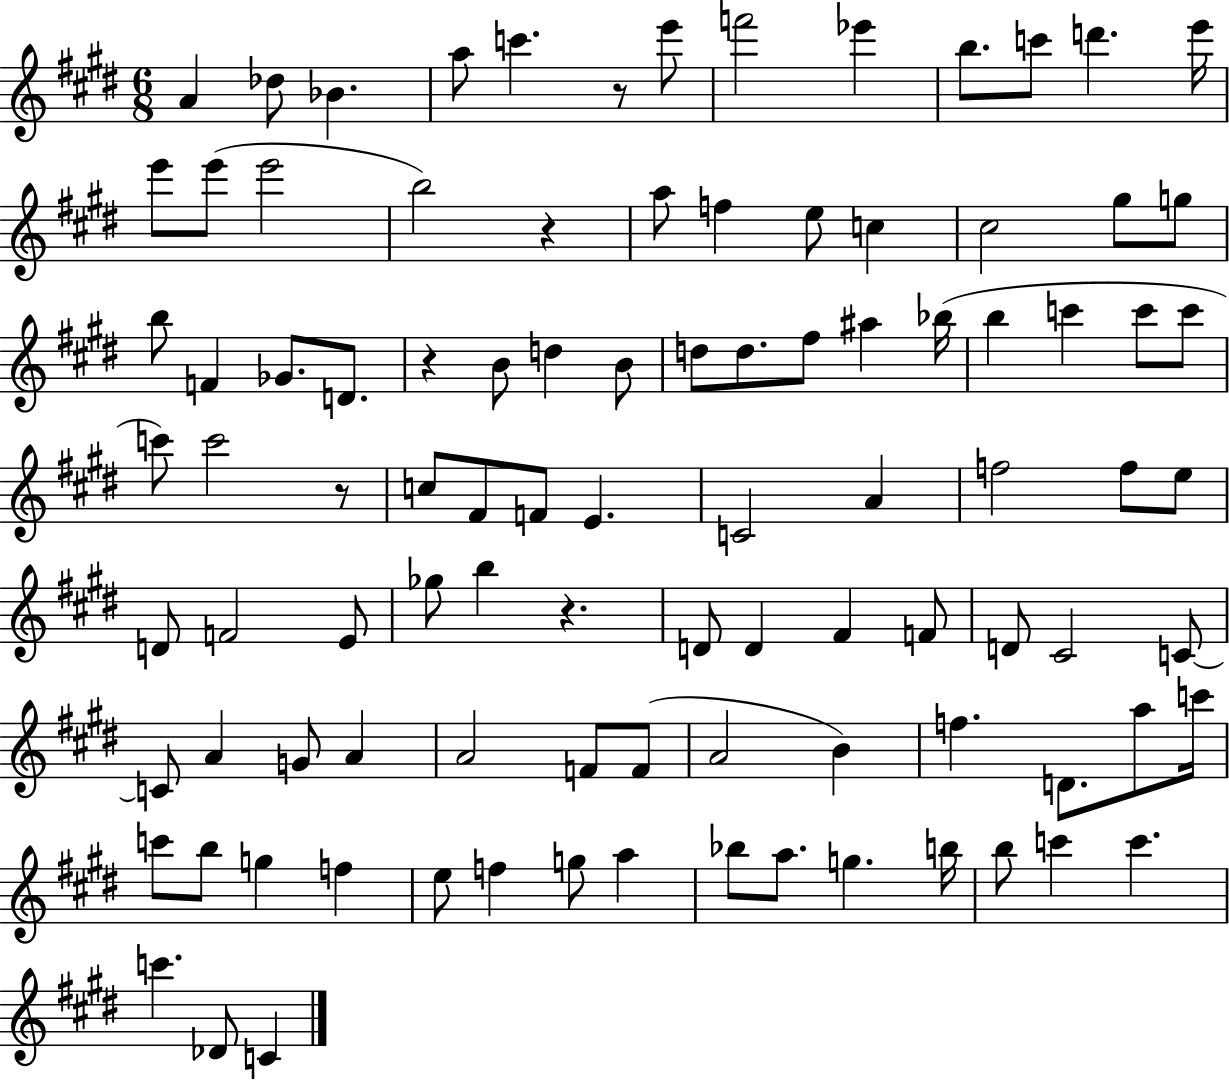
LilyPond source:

{
  \clef treble
  \numericTimeSignature
  \time 6/8
  \key e \major
  a'4 des''8 bes'4. | a''8 c'''4. r8 e'''8 | f'''2 ees'''4 | b''8. c'''8 d'''4. e'''16 | \break e'''8 e'''8( e'''2 | b''2) r4 | a''8 f''4 e''8 c''4 | cis''2 gis''8 g''8 | \break b''8 f'4 ges'8. d'8. | r4 b'8 d''4 b'8 | d''8 d''8. fis''8 ais''4 bes''16( | b''4 c'''4 c'''8 c'''8 | \break c'''8) c'''2 r8 | c''8 fis'8 f'8 e'4. | c'2 a'4 | f''2 f''8 e''8 | \break d'8 f'2 e'8 | ges''8 b''4 r4. | d'8 d'4 fis'4 f'8 | d'8 cis'2 c'8~ | \break c'8 a'4 g'8 a'4 | a'2 f'8 f'8( | a'2 b'4) | f''4. d'8. a''8 c'''16 | \break c'''8 b''8 g''4 f''4 | e''8 f''4 g''8 a''4 | bes''8 a''8. g''4. b''16 | b''8 c'''4 c'''4. | \break c'''4. des'8 c'4 | \bar "|."
}